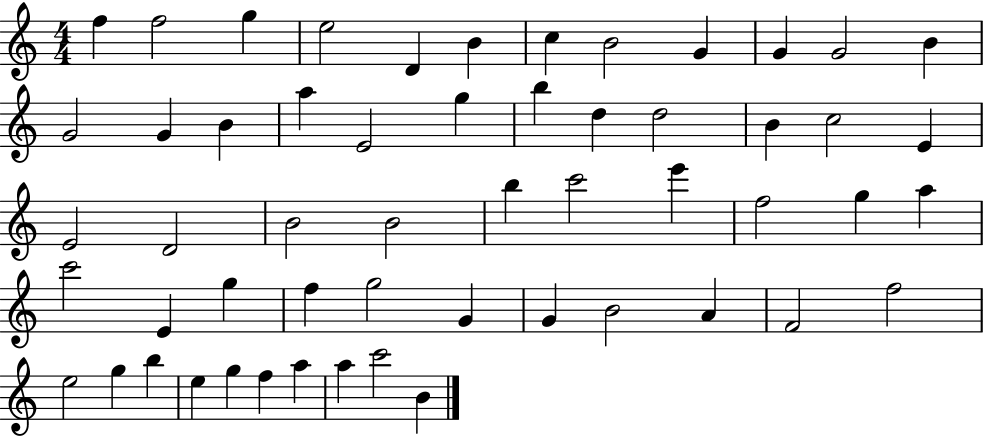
F5/q F5/h G5/q E5/h D4/q B4/q C5/q B4/h G4/q G4/q G4/h B4/q G4/h G4/q B4/q A5/q E4/h G5/q B5/q D5/q D5/h B4/q C5/h E4/q E4/h D4/h B4/h B4/h B5/q C6/h E6/q F5/h G5/q A5/q C6/h E4/q G5/q F5/q G5/h G4/q G4/q B4/h A4/q F4/h F5/h E5/h G5/q B5/q E5/q G5/q F5/q A5/q A5/q C6/h B4/q